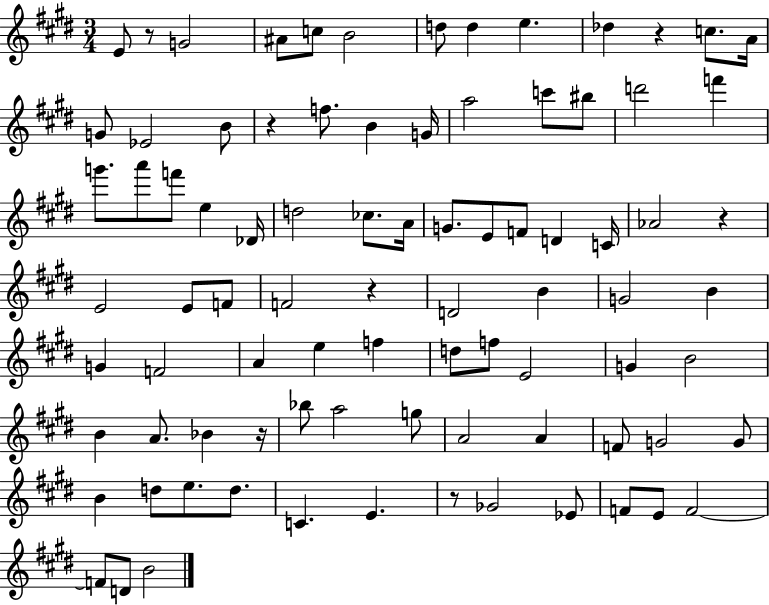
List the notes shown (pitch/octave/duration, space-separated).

E4/e R/e G4/h A#4/e C5/e B4/h D5/e D5/q E5/q. Db5/q R/q C5/e. A4/s G4/e Eb4/h B4/e R/q F5/e. B4/q G4/s A5/h C6/e B#5/e D6/h F6/q G6/e. A6/e F6/e E5/q Db4/s D5/h Cb5/e. A4/s G4/e. E4/e F4/e D4/q C4/s Ab4/h R/q E4/h E4/e F4/e F4/h R/q D4/h B4/q G4/h B4/q G4/q F4/h A4/q E5/q F5/q D5/e F5/e E4/h G4/q B4/h B4/q A4/e. Bb4/q R/s Bb5/e A5/h G5/e A4/h A4/q F4/e G4/h G4/e B4/q D5/e E5/e. D5/e. C4/q. E4/q. R/e Gb4/h Eb4/e F4/e E4/e F4/h F4/e D4/e B4/h